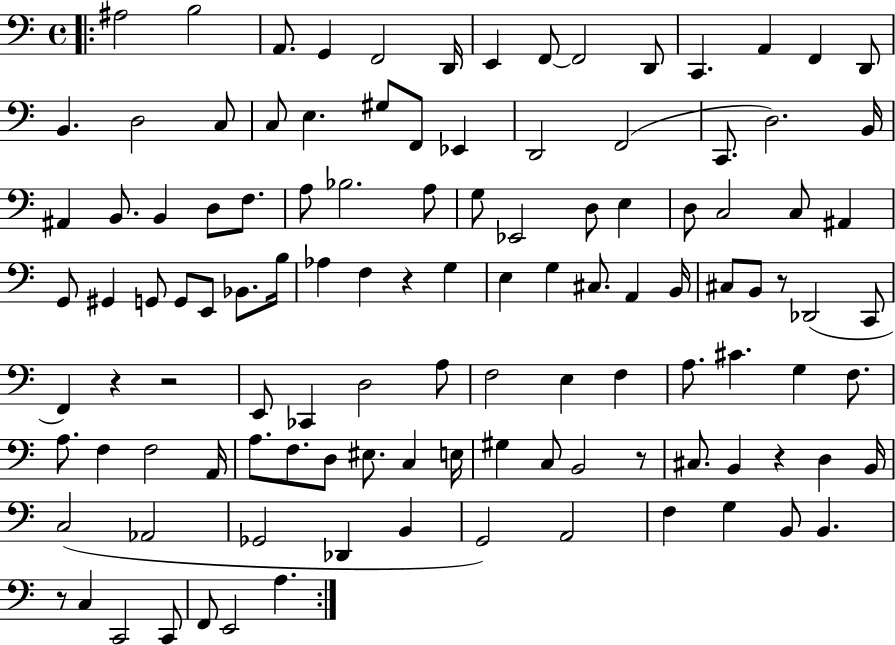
A#3/h B3/h A2/e. G2/q F2/h D2/s E2/q F2/e F2/h D2/e C2/q. A2/q F2/q D2/e B2/q. D3/h C3/e C3/e E3/q. G#3/e F2/e Eb2/q D2/h F2/h C2/e. D3/h. B2/s A#2/q B2/e. B2/q D3/e F3/e. A3/e Bb3/h. A3/e G3/e Eb2/h D3/e E3/q D3/e C3/h C3/e A#2/q G2/e G#2/q G2/e G2/e E2/e Bb2/e. B3/s Ab3/q F3/q R/q G3/q E3/q G3/q C#3/e. A2/q B2/s C#3/e B2/e R/e Db2/h C2/e F2/q R/q R/h E2/e Cb2/q D3/h A3/e F3/h E3/q F3/q A3/e. C#4/q. G3/q F3/e. A3/e. F3/q F3/h A2/s A3/e. F3/e. D3/e E#3/e. C3/q E3/s G#3/q C3/e B2/h R/e C#3/e. B2/q R/q D3/q B2/s C3/h Ab2/h Gb2/h Db2/q B2/q G2/h A2/h F3/q G3/q B2/e B2/q. R/e C3/q C2/h C2/e F2/e E2/h A3/q.